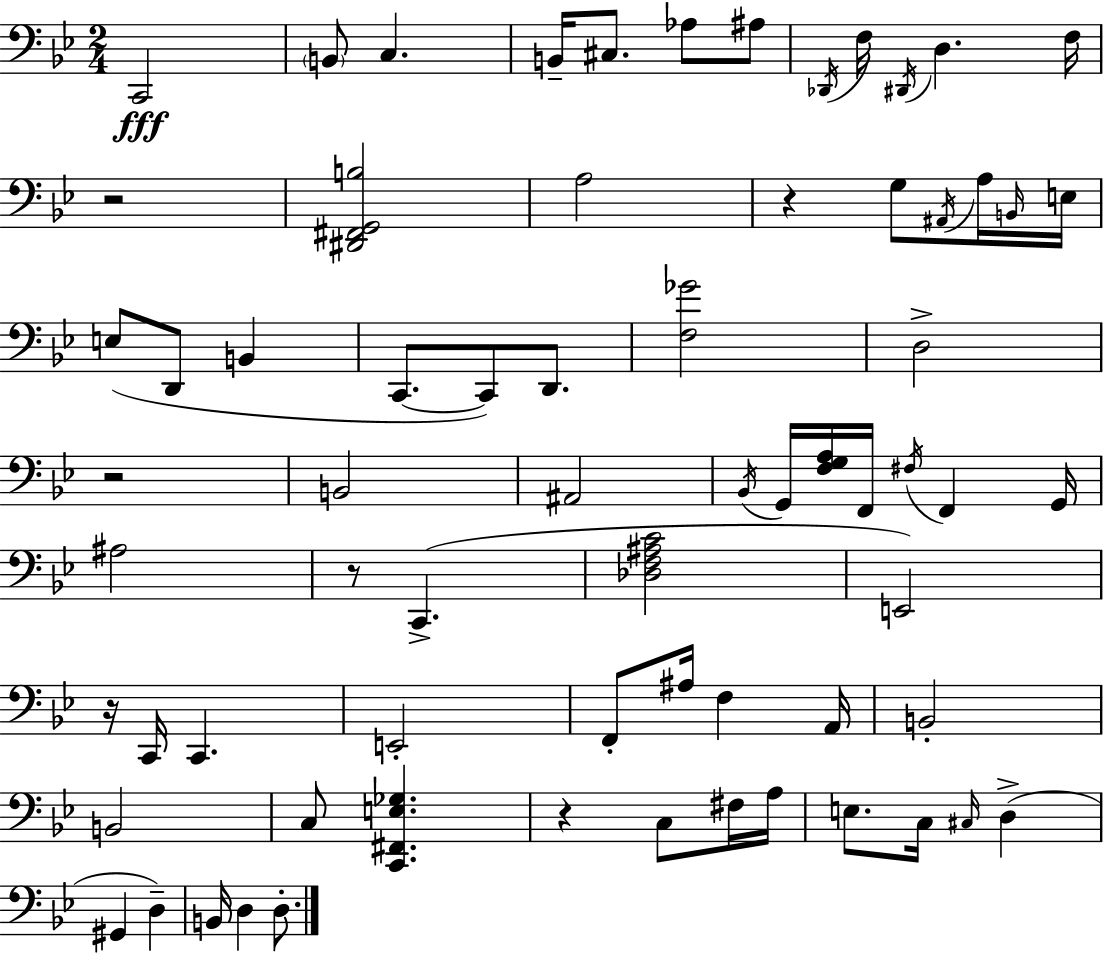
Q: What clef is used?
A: bass